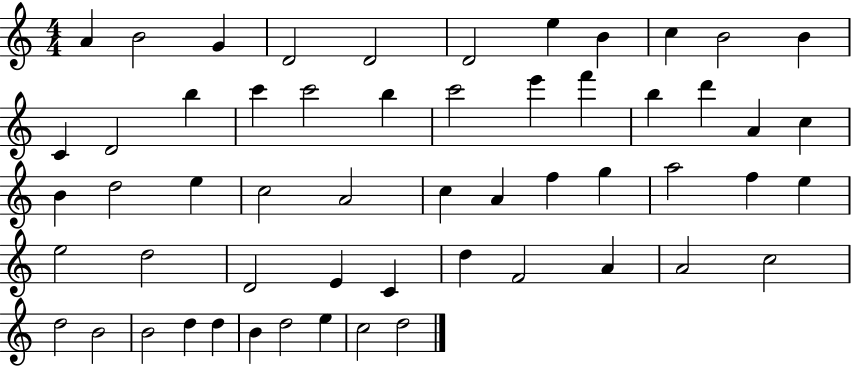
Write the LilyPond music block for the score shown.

{
  \clef treble
  \numericTimeSignature
  \time 4/4
  \key c \major
  a'4 b'2 g'4 | d'2 d'2 | d'2 e''4 b'4 | c''4 b'2 b'4 | \break c'4 d'2 b''4 | c'''4 c'''2 b''4 | c'''2 e'''4 f'''4 | b''4 d'''4 a'4 c''4 | \break b'4 d''2 e''4 | c''2 a'2 | c''4 a'4 f''4 g''4 | a''2 f''4 e''4 | \break e''2 d''2 | d'2 e'4 c'4 | d''4 f'2 a'4 | a'2 c''2 | \break d''2 b'2 | b'2 d''4 d''4 | b'4 d''2 e''4 | c''2 d''2 | \break \bar "|."
}